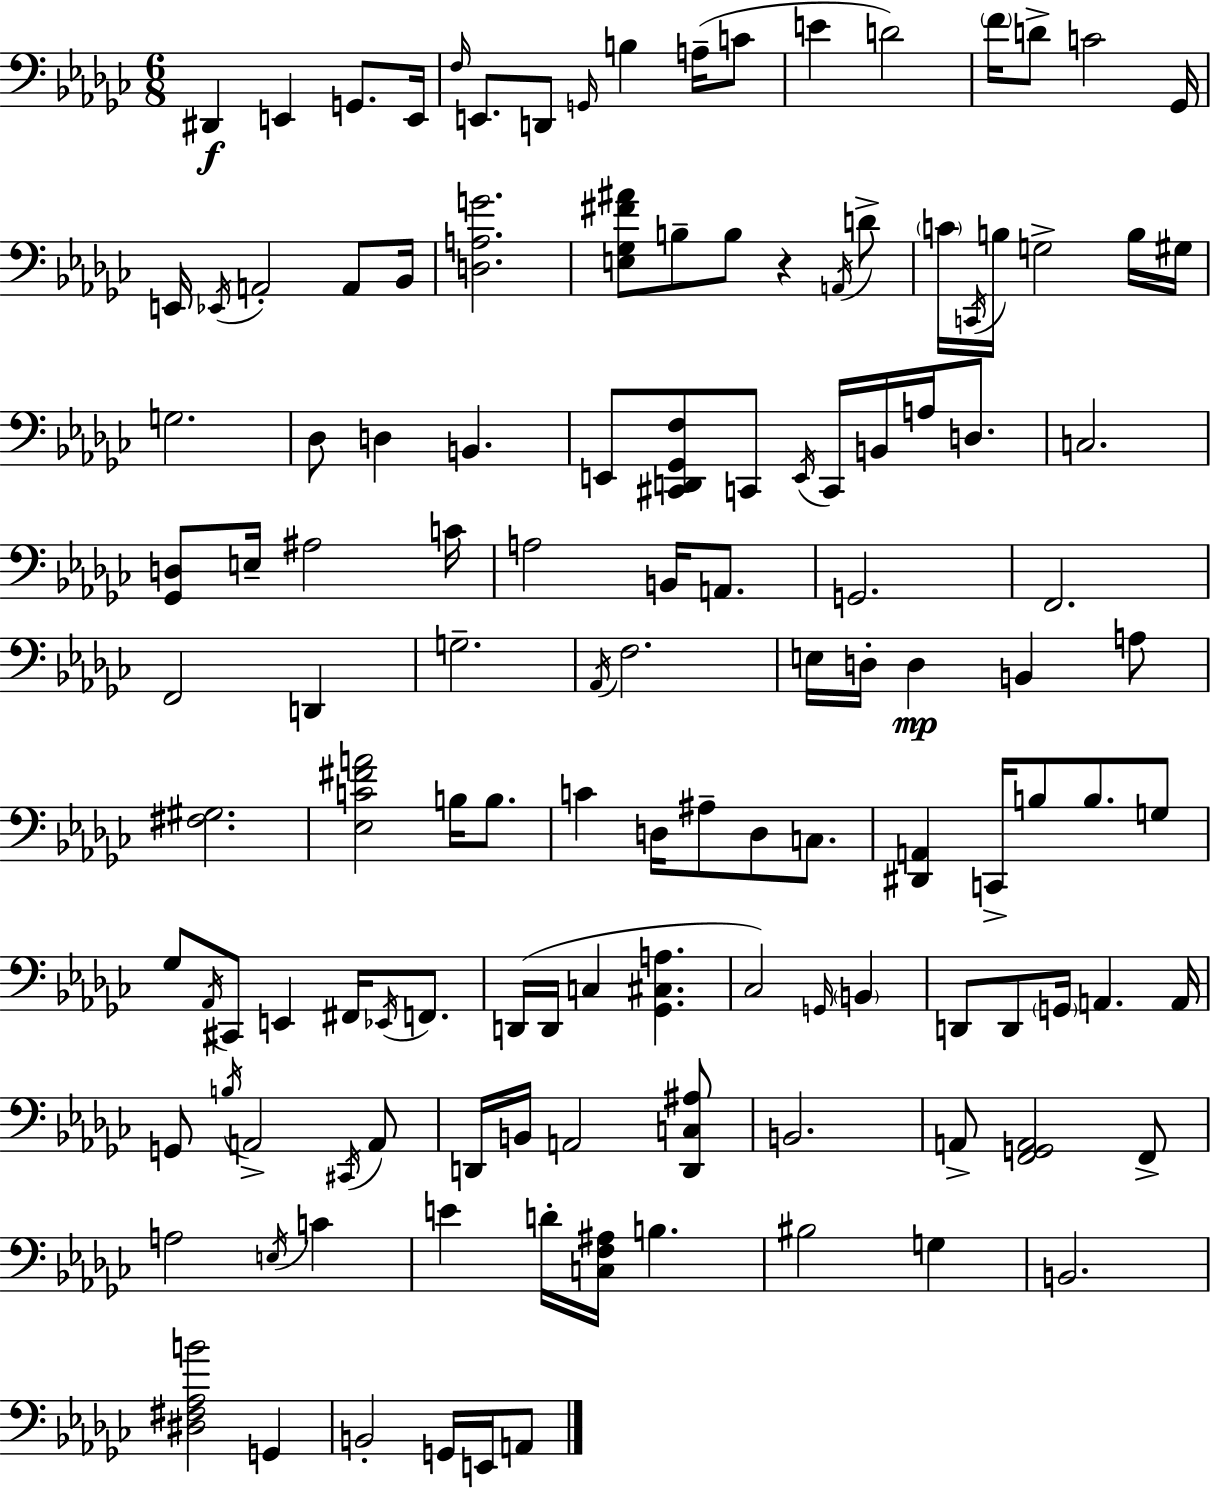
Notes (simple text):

D#2/q E2/q G2/e. E2/s {F3/s} E2/e. D2/e {G2/s} B3/q A3/s C4/e E4/q D4/h F4/s D4/e C4/h Gb2/s E2/s {Eb2/s} A2/h A2/e Bb2/s [D3,A3,G4]/h. [E3,Gb3,F#4,A#4]/e B3/e B3/e R/q {A2/s} D4/e C4/s {C2/s} B3/s G3/h B3/s G#3/s G3/h. Db3/e D3/q B2/q. E2/e [C#2,D2,Gb2,F3]/e C2/e {E2/s} C2/s B2/s A3/s D3/e. C3/h. [Gb2,D3]/e E3/s A#3/h C4/s A3/h B2/s A2/e. G2/h. F2/h. F2/h D2/q G3/h. {Ab2/s} F3/h. E3/s D3/s D3/q B2/q A3/e [F#3,G#3]/h. [Eb3,C4,F#4,A4]/h B3/s B3/e. C4/q D3/s A#3/e D3/e C3/e. [D#2,A2]/q C2/s B3/e B3/e. G3/e Gb3/e {Ab2/s} C#2/e E2/q F#2/s {Eb2/s} F2/e. D2/s D2/s C3/q [Gb2,C#3,A3]/q. Cb3/h {G2/s} B2/q D2/e D2/e G2/s A2/q. A2/s G2/e {B3/s} A2/h {C#2/s} A2/e D2/s B2/s A2/h [D2,C3,A#3]/e B2/h. A2/e [F2,G2,A2]/h F2/e A3/h {E3/s} C4/q E4/q D4/s [C3,F3,A#3]/s B3/q. B#3/h G3/q B2/h. [D#3,F#3,Ab3,B4]/h G2/q B2/h G2/s E2/s A2/e